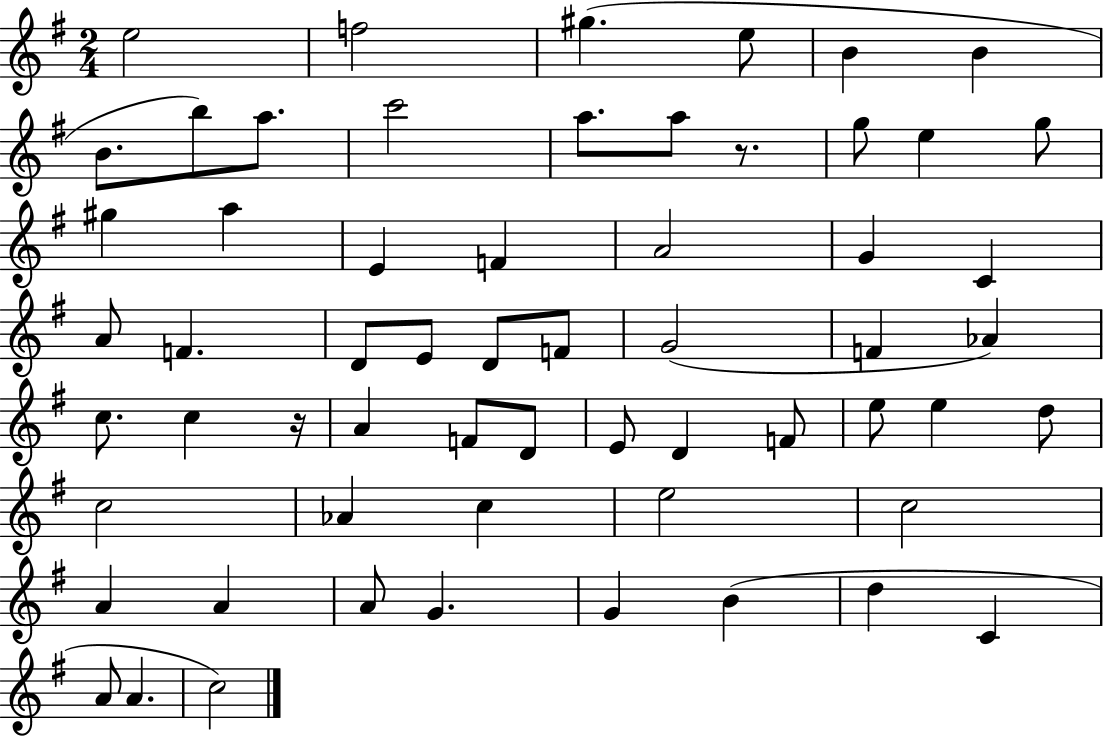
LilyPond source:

{
  \clef treble
  \numericTimeSignature
  \time 2/4
  \key g \major
  e''2 | f''2 | gis''4.( e''8 | b'4 b'4 | \break b'8. b''8) a''8. | c'''2 | a''8. a''8 r8. | g''8 e''4 g''8 | \break gis''4 a''4 | e'4 f'4 | a'2 | g'4 c'4 | \break a'8 f'4. | d'8 e'8 d'8 f'8 | g'2( | f'4 aes'4) | \break c''8. c''4 r16 | a'4 f'8 d'8 | e'8 d'4 f'8 | e''8 e''4 d''8 | \break c''2 | aes'4 c''4 | e''2 | c''2 | \break a'4 a'4 | a'8 g'4. | g'4 b'4( | d''4 c'4 | \break a'8 a'4. | c''2) | \bar "|."
}